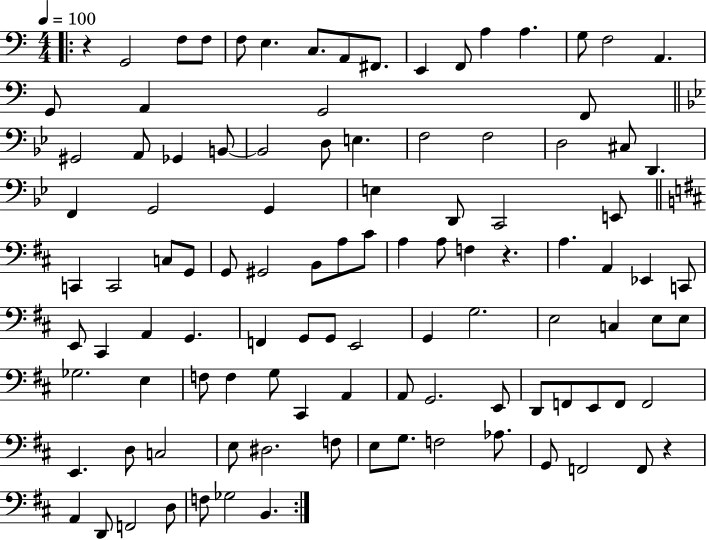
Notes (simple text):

R/q G2/h F3/e F3/e F3/e E3/q. C3/e. A2/e F#2/e. E2/q F2/e A3/q A3/q. G3/e F3/h A2/q. G2/e A2/q G2/h F2/e G#2/h A2/e Gb2/q B2/e B2/h D3/e E3/q. F3/h F3/h D3/h C#3/e D2/q. F2/q G2/h G2/q E3/q D2/e C2/h E2/e C2/q C2/h C3/e G2/e G2/e G#2/h B2/e A3/e C#4/e A3/q A3/e F3/q R/q. A3/q. A2/q Eb2/q C2/e E2/e C#2/q A2/q G2/q. F2/q G2/e G2/e E2/h G2/q G3/h. E3/h C3/q E3/e E3/e Gb3/h. E3/q F3/e F3/q G3/e C#2/q A2/q A2/e G2/h. E2/e D2/e F2/e E2/e F2/e F2/h E2/q. D3/e C3/h E3/e D#3/h. F3/e E3/e G3/e. F3/h Ab3/e. G2/e F2/h F2/e R/q A2/q D2/e F2/h D3/e F3/e Gb3/h B2/q.